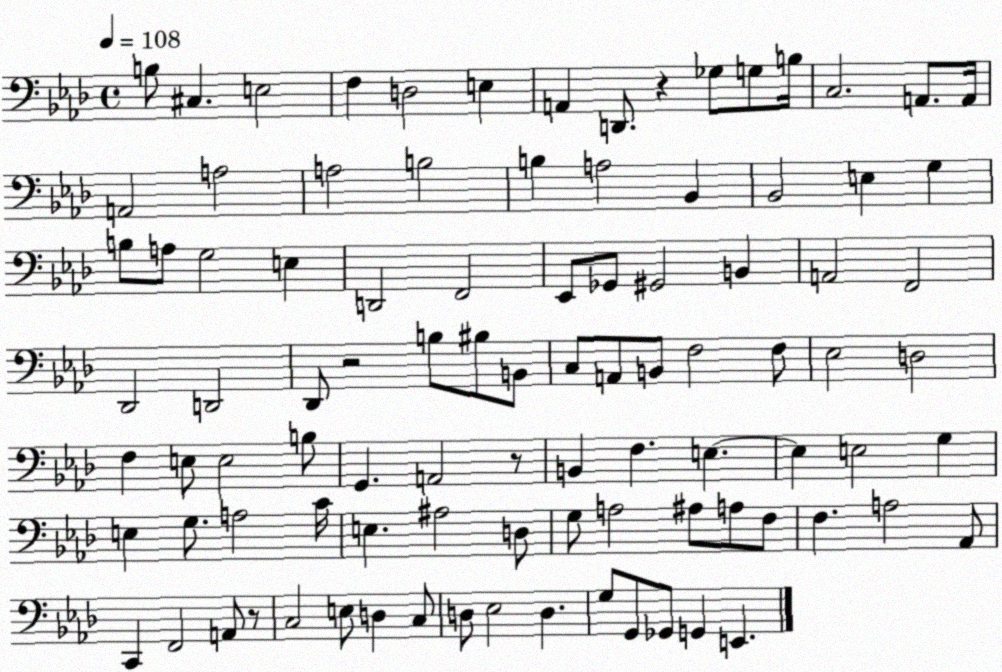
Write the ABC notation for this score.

X:1
T:
M:C
L:1/8
Q:1/4=108
K:Ab clef=bass
=B, ^C,3 =E,4 | F,2 =D,4 =E,2 | =A,,2 =D,,3/2 z2 _G, =G, =B,/2 | C,6 =A,,3/2 =A,,/2 |
=A,,4 =A,4 | =A,4 =B,4 | =B,2 =A,4 _B,,2 | B,,4 =E,2 G,2 |
=B, =A, G,4 =E,2 | =D,,4 F,,4 | E,, _G,, ^G,,4 =B,,2 | =A,,4 F,,4 |
D,,4 =D,,4 | D,, z4 =B, ^B, =B,, | C, =A,, =B,, F,4 F, | E,4 =D,4 |
F,2 =E, =E,4 =B, | G,,3 =A,,4 z | =B,,2 F,3 =E,3- | =E,2 =E,4 G,2 |
=E,2 G,3/2 =A,4 C/2 | =E,3 ^A,4 =D, | G, =A,4 ^A, =A, F, | F,3 =A,4 _A,, |
C,,2 F,,4 =A,, z | C,4 =E, =D,2 C, | =D, E,4 =D,3 | G, G,, _G,, =G,,2 =E,,3 |]